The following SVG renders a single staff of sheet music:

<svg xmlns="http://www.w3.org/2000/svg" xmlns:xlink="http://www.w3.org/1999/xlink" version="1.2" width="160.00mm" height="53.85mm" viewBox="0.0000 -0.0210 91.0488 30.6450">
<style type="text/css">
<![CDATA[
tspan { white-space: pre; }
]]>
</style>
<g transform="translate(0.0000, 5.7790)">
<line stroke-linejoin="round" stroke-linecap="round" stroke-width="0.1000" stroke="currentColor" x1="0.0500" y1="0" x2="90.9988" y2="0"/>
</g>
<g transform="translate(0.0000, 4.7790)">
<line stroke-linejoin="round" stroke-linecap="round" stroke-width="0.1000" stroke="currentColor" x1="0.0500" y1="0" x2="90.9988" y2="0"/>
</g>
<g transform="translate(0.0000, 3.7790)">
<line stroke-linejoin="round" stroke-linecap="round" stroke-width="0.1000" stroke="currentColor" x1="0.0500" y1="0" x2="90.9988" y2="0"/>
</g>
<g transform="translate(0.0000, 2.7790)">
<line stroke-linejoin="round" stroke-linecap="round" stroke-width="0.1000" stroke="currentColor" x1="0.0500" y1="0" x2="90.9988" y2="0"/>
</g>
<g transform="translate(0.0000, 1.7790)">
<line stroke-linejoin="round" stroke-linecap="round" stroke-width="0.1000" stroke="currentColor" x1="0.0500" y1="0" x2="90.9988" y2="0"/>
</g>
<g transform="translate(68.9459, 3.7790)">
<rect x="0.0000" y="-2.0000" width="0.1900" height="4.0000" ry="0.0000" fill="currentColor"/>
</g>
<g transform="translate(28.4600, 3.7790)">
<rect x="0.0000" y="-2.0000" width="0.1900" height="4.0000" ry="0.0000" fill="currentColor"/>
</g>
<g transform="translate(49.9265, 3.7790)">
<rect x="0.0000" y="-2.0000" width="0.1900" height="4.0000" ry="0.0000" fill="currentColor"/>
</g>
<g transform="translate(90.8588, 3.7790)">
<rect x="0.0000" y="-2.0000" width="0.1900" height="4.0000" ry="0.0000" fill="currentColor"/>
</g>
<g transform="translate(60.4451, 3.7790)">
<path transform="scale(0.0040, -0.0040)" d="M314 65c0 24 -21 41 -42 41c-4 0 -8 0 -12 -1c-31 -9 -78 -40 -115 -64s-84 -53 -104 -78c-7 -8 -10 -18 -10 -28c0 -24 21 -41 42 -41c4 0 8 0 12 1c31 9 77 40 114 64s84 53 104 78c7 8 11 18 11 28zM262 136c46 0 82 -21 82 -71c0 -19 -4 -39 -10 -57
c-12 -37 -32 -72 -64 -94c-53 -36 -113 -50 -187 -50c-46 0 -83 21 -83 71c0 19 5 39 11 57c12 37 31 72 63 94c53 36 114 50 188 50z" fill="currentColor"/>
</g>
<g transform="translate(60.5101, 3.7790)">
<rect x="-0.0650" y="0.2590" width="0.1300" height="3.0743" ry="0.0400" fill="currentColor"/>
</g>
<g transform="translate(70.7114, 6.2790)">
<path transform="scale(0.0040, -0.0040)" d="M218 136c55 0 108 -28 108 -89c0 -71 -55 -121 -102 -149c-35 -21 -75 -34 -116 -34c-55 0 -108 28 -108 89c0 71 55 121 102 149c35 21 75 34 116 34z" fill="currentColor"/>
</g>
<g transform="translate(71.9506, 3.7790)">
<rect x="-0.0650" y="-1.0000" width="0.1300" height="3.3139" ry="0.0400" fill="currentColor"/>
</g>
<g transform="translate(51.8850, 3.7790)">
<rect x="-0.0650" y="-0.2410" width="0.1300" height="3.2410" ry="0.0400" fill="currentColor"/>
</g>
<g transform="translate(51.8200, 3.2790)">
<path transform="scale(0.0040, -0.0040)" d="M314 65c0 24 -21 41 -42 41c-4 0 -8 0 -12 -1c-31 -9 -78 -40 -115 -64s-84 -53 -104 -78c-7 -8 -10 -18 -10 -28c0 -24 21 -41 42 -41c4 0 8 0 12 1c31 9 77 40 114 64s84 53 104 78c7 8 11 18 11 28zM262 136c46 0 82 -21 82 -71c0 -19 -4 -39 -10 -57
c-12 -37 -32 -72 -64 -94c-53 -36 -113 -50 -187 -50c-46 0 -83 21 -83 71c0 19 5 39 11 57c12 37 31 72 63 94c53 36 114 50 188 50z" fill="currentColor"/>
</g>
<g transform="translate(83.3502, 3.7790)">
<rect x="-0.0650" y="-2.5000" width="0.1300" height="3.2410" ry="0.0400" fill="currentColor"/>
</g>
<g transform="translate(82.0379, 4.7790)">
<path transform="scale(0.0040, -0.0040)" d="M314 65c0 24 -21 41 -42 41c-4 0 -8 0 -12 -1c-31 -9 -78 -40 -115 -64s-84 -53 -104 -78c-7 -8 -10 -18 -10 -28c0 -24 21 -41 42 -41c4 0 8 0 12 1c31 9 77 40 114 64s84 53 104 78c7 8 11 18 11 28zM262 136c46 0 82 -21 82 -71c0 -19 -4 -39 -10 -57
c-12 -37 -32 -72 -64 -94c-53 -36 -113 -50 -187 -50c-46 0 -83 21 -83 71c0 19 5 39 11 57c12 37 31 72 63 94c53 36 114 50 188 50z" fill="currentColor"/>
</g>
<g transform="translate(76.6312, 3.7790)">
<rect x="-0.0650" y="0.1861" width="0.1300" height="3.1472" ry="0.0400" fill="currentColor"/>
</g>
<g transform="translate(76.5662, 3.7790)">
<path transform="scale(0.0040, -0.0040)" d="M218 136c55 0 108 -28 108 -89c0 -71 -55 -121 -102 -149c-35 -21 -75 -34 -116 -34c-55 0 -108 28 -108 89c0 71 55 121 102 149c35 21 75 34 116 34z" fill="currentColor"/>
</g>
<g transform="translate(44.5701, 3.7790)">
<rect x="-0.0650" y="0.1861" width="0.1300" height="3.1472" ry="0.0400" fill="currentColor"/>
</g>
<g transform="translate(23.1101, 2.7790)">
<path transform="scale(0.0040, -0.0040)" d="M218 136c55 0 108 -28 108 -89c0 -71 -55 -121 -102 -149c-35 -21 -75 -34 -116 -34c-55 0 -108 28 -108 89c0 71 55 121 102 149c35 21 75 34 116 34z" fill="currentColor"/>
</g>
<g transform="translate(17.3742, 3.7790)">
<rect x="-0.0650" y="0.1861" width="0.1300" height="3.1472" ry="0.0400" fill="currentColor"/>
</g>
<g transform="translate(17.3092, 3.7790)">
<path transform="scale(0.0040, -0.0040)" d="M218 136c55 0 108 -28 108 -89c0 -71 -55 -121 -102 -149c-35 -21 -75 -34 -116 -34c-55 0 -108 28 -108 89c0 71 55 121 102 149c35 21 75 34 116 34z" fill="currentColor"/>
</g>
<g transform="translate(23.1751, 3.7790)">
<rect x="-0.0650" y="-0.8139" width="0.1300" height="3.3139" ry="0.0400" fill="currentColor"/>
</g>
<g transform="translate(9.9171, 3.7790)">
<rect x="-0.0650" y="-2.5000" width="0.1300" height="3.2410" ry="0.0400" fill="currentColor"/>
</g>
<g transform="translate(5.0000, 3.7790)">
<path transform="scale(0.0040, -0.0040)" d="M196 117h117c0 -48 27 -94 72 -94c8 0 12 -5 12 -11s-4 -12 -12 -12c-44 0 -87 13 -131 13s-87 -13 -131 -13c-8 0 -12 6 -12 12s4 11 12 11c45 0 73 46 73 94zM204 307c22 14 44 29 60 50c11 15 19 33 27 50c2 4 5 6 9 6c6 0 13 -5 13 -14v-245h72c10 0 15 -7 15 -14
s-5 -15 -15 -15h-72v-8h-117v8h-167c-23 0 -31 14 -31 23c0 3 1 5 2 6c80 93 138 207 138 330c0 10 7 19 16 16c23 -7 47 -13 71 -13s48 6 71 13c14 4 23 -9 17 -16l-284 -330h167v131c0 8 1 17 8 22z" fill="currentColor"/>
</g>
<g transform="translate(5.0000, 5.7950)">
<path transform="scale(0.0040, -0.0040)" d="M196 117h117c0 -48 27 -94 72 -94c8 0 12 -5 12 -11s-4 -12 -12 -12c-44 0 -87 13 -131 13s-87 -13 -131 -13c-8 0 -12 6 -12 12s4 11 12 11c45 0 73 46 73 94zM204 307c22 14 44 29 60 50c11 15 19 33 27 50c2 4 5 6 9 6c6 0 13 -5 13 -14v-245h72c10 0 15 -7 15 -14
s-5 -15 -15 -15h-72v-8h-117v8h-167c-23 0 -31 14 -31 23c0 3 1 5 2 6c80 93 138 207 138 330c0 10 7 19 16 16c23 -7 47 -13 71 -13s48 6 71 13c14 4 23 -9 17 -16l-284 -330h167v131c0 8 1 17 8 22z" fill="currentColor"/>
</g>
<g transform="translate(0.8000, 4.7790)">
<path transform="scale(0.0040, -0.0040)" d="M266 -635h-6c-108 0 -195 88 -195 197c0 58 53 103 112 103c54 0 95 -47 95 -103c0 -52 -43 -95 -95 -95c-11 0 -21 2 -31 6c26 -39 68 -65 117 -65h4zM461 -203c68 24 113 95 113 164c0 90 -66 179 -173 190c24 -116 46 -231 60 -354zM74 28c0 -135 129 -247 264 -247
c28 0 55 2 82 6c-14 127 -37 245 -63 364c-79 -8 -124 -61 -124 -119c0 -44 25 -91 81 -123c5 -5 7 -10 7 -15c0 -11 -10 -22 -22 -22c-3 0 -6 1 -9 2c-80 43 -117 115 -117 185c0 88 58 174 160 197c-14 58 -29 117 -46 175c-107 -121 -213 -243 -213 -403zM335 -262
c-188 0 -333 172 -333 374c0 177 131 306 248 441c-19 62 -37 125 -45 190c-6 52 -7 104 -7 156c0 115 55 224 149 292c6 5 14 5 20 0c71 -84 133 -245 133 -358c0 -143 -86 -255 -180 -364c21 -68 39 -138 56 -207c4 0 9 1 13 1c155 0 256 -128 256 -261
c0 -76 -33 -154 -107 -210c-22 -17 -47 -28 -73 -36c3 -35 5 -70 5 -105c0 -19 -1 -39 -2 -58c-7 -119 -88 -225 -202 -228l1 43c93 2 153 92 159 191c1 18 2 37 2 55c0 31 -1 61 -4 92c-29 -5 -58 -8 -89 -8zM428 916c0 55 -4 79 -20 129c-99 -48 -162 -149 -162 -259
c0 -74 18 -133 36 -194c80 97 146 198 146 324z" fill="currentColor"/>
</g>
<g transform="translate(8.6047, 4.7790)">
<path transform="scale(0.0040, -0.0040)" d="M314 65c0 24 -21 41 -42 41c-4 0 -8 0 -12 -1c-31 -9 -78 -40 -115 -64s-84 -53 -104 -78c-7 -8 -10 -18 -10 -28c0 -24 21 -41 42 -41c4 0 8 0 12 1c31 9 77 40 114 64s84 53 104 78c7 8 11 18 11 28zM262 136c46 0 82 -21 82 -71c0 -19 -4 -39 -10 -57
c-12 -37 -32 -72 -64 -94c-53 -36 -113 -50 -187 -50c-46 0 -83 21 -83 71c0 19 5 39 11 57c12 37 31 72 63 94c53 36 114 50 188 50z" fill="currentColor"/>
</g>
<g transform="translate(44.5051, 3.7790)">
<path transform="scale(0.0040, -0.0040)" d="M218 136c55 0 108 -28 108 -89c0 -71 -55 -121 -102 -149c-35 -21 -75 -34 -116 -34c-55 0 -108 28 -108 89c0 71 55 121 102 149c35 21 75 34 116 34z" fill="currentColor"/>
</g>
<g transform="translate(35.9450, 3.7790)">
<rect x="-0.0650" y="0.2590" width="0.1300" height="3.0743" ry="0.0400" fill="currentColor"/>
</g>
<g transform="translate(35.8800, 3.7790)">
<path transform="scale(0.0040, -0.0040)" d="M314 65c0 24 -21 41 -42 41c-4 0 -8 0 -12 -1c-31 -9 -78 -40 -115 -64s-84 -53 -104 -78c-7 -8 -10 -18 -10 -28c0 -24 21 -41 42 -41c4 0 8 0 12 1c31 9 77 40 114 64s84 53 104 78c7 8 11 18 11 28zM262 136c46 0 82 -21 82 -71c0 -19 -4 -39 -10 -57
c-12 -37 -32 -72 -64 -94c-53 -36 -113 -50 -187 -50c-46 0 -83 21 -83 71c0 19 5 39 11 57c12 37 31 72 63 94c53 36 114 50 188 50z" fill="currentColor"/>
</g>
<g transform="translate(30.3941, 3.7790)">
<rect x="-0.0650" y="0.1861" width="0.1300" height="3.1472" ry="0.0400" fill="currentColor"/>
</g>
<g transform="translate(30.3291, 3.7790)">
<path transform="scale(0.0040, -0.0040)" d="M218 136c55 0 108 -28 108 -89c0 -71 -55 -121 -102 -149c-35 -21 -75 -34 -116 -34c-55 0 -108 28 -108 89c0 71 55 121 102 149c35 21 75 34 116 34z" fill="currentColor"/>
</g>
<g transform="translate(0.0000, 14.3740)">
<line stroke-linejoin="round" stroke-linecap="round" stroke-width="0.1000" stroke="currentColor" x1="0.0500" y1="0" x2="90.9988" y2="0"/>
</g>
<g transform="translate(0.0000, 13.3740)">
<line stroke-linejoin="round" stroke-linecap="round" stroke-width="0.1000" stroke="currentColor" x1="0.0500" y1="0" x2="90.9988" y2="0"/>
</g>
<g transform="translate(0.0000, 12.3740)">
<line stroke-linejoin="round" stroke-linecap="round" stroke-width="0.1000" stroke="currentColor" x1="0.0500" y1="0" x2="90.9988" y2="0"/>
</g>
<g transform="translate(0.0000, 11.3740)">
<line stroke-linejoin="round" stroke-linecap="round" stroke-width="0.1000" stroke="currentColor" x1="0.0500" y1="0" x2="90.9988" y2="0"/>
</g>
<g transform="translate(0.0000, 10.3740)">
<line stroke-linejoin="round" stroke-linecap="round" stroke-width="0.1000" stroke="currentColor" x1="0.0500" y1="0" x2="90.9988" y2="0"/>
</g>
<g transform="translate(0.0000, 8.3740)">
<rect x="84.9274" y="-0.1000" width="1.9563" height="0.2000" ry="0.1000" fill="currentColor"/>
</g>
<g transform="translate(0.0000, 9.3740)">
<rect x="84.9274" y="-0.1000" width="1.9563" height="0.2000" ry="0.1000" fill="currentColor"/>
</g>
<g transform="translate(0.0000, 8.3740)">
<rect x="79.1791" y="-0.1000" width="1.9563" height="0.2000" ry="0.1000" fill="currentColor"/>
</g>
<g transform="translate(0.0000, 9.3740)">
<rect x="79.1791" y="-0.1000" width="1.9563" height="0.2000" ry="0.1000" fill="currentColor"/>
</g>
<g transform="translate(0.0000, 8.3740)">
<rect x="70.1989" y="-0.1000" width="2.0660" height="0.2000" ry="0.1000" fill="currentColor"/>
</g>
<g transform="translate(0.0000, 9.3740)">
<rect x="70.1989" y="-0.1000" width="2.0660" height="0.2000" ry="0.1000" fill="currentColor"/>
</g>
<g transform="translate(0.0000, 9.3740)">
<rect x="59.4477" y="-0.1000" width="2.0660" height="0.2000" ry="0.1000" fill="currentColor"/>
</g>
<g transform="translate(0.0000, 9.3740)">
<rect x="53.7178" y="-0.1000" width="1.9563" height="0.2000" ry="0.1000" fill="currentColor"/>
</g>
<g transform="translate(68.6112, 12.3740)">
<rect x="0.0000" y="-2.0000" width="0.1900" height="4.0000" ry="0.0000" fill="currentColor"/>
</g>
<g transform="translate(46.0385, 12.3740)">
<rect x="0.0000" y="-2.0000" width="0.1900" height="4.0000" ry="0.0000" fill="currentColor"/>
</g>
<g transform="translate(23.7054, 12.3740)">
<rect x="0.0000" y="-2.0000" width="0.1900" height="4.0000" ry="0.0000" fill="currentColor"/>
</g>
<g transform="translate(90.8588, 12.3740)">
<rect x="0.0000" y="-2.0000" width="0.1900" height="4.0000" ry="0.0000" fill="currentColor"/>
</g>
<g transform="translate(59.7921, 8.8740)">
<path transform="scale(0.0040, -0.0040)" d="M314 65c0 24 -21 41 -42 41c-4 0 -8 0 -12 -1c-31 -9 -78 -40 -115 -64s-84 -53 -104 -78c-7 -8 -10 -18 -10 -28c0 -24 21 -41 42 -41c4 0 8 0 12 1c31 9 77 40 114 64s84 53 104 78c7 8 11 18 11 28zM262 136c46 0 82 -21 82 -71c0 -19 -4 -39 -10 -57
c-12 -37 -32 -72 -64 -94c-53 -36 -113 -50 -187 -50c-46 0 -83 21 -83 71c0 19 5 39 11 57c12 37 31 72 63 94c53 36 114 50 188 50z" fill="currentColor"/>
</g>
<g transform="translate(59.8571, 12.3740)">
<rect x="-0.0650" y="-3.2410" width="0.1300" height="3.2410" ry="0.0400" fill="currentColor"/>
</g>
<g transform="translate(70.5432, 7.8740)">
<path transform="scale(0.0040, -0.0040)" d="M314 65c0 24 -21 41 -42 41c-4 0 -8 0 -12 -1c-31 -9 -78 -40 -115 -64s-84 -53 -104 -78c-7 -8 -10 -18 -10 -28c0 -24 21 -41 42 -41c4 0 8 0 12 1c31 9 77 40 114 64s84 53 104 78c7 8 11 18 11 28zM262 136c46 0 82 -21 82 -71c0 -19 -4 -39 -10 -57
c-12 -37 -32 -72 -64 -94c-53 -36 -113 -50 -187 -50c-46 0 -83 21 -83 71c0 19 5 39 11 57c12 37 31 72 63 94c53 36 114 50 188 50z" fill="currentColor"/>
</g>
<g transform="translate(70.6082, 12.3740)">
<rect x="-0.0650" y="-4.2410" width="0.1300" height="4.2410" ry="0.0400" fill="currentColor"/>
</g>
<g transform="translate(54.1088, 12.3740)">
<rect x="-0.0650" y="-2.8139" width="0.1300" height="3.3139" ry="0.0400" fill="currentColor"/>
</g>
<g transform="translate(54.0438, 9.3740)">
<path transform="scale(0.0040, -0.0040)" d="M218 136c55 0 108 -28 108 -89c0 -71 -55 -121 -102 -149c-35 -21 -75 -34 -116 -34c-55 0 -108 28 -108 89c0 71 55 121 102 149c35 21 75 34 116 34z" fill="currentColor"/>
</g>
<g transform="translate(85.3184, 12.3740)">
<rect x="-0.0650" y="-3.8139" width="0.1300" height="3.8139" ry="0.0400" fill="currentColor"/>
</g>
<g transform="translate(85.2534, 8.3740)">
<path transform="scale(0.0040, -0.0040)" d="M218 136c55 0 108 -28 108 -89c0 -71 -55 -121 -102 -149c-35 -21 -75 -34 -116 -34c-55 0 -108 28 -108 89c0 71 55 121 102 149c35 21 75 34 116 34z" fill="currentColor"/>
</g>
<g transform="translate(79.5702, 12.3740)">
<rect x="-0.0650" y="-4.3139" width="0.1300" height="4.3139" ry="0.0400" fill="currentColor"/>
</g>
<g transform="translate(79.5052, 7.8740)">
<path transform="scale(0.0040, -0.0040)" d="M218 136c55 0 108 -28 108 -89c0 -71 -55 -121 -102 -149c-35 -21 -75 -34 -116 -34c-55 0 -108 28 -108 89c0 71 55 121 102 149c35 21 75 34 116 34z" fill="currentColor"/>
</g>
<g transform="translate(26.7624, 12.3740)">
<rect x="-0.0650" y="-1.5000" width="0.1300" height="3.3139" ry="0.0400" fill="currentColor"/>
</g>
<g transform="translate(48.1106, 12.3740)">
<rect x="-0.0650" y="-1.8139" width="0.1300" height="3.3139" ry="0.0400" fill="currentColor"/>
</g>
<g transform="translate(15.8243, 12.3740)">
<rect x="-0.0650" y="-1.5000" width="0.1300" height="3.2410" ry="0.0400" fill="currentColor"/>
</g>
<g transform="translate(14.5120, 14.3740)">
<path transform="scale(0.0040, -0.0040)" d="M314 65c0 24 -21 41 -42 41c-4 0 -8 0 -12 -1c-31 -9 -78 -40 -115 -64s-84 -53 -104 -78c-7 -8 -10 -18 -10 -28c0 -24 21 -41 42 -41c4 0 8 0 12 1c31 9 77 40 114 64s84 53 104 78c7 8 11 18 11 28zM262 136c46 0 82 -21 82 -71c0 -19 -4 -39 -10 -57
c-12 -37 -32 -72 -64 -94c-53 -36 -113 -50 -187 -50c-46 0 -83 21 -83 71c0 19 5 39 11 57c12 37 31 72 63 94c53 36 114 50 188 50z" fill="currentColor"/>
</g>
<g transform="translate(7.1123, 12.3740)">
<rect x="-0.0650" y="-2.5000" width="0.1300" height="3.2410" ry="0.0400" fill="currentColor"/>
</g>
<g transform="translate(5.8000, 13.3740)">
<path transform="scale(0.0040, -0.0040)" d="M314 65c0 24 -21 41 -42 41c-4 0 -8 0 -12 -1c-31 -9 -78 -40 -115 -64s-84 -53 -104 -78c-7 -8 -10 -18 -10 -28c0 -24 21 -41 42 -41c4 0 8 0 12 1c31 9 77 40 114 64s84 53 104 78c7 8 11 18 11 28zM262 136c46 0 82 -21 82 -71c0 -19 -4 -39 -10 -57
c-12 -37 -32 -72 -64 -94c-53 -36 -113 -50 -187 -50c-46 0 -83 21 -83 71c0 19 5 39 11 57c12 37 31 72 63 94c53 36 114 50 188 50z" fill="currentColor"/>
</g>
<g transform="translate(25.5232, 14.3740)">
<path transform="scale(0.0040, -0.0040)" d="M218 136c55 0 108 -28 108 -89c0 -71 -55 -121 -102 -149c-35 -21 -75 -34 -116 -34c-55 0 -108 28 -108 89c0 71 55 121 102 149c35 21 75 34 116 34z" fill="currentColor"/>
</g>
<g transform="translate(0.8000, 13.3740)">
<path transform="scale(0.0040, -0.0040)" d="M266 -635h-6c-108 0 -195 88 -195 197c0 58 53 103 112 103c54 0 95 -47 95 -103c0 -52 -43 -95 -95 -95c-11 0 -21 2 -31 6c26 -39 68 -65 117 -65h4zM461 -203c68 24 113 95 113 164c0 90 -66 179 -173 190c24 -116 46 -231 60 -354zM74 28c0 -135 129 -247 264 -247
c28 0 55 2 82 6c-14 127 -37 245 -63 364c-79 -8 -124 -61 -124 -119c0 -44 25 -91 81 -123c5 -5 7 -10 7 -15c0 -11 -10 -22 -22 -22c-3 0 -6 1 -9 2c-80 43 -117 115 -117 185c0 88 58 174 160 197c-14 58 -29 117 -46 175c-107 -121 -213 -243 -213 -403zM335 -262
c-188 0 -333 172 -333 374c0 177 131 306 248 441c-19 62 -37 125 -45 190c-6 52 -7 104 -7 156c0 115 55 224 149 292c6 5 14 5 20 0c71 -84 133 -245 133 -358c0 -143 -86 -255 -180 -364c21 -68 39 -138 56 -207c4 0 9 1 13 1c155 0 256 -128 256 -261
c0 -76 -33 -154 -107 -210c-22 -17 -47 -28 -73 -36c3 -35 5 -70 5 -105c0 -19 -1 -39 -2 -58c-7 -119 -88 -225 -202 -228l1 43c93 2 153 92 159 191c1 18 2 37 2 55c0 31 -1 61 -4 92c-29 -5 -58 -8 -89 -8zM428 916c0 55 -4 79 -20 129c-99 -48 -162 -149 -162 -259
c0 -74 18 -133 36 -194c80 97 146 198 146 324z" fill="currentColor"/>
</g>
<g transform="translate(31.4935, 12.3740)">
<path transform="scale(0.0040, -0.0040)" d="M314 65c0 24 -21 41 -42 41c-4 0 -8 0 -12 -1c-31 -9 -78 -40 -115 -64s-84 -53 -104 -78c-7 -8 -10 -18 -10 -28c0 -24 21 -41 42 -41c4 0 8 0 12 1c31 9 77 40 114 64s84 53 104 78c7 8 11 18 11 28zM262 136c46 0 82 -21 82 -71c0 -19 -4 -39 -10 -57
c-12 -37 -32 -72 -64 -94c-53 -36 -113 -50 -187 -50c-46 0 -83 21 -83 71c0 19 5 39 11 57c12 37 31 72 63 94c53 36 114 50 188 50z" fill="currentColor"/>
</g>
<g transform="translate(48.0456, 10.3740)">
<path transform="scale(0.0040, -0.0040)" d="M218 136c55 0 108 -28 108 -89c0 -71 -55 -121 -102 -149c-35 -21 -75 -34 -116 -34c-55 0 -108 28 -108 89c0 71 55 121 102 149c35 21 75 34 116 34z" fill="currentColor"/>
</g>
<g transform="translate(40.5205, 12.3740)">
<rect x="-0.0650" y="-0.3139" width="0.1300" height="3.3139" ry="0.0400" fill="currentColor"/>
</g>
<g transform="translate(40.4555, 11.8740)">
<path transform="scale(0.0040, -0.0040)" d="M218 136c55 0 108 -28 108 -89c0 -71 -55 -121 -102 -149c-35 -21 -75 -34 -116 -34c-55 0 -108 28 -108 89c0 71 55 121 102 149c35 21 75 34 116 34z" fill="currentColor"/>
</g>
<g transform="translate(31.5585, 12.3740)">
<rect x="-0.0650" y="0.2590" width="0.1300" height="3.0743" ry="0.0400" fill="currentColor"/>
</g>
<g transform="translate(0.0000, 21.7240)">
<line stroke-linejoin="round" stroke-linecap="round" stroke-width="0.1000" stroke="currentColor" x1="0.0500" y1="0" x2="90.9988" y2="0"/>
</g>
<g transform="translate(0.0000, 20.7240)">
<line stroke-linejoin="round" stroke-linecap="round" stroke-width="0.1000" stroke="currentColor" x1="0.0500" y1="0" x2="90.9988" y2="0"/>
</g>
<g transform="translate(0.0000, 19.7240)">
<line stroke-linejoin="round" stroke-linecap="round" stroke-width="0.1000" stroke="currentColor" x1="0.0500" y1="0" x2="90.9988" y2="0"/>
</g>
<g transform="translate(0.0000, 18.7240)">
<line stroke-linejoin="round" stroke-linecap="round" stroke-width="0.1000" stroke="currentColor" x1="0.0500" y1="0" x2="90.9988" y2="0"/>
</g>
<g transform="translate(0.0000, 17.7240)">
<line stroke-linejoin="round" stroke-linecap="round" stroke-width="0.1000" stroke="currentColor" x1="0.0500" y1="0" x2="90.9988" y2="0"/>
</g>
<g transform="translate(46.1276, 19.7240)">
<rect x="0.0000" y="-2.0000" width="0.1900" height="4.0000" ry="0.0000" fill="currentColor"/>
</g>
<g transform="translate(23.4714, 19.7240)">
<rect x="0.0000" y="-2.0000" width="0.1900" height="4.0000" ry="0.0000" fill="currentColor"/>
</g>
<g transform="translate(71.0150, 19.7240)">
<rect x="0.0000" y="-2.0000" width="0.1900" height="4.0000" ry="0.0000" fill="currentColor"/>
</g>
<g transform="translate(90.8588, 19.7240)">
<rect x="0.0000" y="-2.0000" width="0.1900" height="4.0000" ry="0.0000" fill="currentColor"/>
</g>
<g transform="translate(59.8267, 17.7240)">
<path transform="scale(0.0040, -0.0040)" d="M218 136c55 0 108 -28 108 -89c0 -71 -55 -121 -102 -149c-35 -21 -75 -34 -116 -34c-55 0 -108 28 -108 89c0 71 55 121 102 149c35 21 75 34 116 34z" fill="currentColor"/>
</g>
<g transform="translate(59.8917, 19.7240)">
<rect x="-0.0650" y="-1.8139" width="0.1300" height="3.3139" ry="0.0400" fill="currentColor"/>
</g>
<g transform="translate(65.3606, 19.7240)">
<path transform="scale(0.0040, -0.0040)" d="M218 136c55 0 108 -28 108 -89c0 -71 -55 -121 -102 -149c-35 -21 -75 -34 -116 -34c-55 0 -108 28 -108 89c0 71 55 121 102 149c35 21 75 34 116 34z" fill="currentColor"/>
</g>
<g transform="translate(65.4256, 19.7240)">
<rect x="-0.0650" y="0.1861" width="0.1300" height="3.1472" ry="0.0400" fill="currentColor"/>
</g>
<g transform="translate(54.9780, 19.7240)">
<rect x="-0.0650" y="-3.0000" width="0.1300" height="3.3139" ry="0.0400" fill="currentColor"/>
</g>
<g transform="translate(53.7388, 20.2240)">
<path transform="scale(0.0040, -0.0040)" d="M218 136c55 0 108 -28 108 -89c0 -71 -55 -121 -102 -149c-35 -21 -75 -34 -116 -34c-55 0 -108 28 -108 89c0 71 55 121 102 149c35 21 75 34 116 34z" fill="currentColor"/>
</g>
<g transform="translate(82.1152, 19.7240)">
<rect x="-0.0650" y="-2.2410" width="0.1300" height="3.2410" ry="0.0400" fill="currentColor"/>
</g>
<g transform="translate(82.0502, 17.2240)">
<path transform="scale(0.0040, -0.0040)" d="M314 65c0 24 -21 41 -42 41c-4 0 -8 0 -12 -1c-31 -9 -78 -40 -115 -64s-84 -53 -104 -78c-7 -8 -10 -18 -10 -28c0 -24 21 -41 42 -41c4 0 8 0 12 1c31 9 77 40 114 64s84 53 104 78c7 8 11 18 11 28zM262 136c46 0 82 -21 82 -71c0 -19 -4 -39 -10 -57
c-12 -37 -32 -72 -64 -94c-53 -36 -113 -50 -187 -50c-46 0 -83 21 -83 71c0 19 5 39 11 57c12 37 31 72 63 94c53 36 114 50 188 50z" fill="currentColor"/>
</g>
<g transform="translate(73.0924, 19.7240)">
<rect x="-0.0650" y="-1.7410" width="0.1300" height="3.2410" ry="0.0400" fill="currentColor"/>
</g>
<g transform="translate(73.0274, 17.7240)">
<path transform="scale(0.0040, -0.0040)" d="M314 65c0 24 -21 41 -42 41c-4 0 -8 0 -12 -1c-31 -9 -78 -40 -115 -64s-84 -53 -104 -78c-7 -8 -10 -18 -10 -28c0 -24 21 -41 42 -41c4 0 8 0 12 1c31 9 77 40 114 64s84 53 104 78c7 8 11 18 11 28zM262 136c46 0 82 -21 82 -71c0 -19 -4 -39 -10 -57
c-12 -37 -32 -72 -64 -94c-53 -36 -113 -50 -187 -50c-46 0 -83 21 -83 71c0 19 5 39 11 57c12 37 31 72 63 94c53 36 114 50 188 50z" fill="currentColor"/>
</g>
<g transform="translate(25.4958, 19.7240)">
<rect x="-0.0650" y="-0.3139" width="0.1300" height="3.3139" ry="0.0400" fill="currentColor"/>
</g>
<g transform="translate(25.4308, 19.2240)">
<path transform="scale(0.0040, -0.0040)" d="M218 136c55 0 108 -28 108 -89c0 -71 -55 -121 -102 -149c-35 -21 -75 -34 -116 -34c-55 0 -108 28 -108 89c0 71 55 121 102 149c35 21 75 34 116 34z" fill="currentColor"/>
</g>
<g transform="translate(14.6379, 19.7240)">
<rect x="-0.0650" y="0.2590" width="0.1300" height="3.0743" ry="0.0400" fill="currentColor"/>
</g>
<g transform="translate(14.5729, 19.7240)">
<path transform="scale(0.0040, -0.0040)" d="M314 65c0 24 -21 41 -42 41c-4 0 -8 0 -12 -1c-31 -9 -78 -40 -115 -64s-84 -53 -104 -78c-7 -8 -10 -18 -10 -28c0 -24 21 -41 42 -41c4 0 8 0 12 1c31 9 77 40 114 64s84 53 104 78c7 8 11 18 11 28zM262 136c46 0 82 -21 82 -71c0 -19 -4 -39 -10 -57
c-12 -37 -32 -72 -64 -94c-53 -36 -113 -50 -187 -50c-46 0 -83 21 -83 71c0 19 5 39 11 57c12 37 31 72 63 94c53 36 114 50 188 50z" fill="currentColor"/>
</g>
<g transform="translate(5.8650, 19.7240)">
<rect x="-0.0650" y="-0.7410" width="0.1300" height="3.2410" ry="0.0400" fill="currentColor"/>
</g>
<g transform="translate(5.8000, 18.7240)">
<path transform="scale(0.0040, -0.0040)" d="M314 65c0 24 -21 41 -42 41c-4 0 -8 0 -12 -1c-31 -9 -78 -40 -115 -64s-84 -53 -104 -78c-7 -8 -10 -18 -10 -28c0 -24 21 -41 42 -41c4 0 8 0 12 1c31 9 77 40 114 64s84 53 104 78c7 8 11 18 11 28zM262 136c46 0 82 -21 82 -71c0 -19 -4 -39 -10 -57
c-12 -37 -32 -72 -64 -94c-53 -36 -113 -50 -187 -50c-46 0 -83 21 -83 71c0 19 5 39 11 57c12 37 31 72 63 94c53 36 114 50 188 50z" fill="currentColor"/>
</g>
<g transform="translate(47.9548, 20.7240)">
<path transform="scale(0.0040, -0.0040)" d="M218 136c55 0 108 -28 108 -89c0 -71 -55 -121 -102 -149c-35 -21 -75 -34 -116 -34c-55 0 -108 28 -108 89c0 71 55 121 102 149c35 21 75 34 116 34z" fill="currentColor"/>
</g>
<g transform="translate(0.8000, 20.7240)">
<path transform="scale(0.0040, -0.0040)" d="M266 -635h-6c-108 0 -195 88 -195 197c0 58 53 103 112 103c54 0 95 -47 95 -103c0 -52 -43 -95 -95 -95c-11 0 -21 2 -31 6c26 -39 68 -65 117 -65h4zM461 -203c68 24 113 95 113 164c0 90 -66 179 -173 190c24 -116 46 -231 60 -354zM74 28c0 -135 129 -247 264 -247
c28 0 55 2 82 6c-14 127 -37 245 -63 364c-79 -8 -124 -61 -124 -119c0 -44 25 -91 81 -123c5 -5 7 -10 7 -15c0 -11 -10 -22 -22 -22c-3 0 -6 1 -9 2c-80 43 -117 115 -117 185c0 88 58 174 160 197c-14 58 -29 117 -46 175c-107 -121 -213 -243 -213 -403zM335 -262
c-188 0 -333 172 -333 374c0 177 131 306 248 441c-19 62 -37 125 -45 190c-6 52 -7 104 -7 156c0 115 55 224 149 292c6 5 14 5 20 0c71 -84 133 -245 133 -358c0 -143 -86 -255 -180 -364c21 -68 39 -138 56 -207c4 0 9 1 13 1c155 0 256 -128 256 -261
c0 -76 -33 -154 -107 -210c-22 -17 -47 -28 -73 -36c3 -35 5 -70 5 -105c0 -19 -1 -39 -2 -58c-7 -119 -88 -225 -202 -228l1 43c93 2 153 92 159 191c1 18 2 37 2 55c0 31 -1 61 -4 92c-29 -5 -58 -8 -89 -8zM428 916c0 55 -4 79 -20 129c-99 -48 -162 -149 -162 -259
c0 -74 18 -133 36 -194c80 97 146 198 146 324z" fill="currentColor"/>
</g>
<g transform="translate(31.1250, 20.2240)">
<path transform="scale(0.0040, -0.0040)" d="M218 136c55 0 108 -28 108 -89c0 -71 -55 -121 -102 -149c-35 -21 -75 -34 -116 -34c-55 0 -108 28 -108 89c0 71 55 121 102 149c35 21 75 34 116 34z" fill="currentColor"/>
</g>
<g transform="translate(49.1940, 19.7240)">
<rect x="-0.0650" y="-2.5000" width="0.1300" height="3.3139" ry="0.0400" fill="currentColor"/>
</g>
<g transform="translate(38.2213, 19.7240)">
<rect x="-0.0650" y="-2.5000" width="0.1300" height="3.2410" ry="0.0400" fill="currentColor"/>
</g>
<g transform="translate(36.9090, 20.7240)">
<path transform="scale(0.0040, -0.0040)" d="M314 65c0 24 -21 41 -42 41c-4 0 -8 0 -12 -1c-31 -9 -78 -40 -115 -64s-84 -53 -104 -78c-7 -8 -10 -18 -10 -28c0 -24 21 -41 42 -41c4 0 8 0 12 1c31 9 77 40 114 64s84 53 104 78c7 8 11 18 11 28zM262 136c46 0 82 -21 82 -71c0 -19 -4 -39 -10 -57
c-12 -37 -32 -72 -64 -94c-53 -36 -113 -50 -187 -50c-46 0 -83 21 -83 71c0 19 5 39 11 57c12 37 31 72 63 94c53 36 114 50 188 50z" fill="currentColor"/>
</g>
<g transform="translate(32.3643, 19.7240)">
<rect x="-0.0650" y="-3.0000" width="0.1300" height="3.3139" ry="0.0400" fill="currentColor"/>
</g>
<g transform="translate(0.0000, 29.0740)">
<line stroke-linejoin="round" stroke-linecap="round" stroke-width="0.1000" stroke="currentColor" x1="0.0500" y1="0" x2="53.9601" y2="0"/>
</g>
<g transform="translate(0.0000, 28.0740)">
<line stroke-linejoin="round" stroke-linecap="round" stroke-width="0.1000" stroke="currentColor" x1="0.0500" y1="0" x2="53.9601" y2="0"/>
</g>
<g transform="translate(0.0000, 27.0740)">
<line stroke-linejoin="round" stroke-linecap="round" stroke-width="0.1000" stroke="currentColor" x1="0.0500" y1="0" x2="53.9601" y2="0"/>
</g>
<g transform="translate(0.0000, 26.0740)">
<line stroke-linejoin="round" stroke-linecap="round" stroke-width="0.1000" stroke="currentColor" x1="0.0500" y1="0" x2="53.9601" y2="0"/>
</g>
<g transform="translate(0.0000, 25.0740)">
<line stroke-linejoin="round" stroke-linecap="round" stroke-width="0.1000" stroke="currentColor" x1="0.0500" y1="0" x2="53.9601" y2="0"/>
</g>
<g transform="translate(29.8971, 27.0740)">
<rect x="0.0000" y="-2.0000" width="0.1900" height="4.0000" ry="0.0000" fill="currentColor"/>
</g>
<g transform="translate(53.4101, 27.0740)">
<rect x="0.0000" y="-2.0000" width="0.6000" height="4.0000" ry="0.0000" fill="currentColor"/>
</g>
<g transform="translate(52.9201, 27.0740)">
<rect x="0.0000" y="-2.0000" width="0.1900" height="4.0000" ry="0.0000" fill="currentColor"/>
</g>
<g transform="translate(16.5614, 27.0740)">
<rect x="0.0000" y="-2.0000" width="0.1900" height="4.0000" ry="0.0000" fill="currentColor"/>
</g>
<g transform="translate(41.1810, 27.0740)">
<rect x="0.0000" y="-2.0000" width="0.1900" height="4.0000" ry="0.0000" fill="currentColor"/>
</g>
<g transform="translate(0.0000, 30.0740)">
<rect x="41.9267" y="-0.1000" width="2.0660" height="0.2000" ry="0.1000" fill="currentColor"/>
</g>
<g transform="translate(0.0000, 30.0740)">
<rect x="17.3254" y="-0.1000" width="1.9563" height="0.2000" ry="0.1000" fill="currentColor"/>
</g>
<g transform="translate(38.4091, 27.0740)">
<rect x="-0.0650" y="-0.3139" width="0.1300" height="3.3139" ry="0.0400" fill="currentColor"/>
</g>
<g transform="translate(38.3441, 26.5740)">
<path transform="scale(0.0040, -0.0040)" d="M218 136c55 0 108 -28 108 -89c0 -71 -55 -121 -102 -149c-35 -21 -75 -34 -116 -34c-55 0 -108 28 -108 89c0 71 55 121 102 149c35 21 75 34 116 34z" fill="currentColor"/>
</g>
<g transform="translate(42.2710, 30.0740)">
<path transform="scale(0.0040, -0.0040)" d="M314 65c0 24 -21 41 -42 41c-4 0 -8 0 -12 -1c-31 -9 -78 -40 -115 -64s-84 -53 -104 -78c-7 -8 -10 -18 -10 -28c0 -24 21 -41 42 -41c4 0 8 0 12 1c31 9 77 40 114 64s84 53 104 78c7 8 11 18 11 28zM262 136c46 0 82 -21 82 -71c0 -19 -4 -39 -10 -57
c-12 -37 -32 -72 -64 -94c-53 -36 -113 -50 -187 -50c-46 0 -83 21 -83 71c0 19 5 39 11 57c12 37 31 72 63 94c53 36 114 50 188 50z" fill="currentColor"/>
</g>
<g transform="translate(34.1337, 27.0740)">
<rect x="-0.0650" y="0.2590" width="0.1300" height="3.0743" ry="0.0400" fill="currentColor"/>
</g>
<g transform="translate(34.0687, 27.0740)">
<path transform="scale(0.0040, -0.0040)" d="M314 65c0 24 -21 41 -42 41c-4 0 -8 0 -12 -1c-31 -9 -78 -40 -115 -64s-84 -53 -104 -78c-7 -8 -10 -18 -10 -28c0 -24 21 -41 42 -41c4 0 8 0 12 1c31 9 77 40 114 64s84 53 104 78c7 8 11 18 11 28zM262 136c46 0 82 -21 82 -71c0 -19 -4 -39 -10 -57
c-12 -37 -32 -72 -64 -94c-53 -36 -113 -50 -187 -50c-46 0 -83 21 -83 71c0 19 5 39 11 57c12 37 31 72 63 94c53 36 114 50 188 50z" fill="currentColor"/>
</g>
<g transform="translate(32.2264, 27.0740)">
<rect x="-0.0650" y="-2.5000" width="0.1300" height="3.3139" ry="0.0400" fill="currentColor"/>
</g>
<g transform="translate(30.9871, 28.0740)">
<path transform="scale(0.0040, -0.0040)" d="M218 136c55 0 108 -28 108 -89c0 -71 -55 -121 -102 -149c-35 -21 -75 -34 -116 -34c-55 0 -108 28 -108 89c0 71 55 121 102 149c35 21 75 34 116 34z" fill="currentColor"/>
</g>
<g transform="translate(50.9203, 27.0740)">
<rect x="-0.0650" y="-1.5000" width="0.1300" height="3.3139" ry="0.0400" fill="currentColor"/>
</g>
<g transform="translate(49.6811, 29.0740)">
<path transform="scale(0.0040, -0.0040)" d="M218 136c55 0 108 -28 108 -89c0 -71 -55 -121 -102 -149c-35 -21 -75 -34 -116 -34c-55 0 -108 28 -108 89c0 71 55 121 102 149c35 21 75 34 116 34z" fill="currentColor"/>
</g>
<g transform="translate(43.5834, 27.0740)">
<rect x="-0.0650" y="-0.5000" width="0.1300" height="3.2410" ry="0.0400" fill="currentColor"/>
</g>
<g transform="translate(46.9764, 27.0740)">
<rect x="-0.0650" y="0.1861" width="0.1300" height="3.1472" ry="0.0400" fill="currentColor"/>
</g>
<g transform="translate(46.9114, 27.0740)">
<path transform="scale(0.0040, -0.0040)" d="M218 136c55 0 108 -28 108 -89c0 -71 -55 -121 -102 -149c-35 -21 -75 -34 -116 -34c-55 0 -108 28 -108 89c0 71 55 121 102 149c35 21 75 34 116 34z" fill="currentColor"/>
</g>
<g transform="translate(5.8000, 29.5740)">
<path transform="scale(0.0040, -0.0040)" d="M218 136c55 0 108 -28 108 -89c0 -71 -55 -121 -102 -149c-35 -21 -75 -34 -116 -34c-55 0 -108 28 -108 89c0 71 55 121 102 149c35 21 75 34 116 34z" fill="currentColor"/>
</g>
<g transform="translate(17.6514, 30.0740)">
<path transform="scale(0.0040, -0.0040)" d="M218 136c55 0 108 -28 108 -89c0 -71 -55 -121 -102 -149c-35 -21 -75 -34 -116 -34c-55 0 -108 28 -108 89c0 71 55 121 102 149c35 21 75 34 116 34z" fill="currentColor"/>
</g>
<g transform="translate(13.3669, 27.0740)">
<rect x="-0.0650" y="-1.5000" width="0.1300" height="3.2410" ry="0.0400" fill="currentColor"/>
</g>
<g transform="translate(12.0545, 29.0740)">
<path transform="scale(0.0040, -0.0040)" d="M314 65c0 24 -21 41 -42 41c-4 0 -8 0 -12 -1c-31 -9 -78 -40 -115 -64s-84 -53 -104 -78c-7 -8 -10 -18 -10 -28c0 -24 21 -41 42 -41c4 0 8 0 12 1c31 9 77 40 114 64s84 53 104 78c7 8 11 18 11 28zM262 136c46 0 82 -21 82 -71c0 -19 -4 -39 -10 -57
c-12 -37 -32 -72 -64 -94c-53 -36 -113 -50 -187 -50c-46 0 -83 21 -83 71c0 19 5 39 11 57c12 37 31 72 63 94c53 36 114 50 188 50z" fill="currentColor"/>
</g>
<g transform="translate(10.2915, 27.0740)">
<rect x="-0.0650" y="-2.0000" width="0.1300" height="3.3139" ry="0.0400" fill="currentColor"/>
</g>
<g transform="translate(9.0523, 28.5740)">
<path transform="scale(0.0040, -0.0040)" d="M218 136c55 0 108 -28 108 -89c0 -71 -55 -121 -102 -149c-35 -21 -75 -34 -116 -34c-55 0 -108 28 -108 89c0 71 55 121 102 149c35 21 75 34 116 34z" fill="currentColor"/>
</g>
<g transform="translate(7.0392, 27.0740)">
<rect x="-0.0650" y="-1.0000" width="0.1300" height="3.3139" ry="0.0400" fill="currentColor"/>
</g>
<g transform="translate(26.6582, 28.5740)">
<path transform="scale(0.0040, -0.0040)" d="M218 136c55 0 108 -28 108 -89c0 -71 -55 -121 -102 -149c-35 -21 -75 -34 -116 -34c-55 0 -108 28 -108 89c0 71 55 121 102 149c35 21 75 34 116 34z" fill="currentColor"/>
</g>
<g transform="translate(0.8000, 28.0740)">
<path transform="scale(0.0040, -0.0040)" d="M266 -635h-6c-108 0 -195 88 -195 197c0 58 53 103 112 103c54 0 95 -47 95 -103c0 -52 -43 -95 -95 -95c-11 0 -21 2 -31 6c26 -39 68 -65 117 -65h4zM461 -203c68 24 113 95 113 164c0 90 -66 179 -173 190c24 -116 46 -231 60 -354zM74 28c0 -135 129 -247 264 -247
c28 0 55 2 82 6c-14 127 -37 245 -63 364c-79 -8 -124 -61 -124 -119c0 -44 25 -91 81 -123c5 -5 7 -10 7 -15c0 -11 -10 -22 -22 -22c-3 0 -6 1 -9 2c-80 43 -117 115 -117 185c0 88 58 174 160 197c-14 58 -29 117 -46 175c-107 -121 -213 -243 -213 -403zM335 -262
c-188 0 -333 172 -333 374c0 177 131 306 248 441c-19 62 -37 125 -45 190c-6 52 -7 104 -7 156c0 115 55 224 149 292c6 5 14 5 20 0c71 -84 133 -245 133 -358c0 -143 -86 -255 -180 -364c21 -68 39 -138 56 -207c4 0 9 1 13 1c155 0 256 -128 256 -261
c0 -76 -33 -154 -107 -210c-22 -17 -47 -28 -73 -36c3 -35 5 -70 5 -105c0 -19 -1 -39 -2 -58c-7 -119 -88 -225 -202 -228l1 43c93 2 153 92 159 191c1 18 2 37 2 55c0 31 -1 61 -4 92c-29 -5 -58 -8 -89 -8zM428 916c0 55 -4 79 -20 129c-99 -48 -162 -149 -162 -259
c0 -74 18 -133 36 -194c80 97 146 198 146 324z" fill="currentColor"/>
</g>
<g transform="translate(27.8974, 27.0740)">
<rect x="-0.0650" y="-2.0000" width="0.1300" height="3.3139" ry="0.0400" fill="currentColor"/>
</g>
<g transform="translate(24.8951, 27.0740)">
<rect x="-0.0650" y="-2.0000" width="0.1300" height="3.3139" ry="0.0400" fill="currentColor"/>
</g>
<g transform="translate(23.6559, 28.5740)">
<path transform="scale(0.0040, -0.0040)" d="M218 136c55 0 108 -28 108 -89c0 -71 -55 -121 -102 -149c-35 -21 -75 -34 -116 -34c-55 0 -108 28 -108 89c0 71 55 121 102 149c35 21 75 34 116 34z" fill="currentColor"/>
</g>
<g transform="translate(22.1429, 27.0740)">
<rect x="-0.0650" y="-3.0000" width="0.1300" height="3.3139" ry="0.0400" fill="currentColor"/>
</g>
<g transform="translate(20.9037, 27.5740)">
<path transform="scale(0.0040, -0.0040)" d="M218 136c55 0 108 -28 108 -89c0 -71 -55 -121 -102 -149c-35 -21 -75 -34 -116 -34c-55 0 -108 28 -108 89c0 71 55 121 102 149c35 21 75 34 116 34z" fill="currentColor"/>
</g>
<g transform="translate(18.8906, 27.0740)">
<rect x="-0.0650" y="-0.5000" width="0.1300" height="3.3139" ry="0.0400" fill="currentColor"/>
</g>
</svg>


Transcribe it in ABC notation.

X:1
T:
M:4/4
L:1/8
K:C
G4 B2 d2 | B2 B4 B2 | c4 B4 | D2 B2 G4 |
G4 E4 | E2 B4 c2 | f2 a2 b4 | d'4 d'2 c'2 |
d4 B4 | c2 A2 G4 | G2 A2 f2 B2 | f4 g4 |
D2 F2 E4 | C2 A2 F2 F2 | G2 B4 c2 | C4 B2 E2 |]